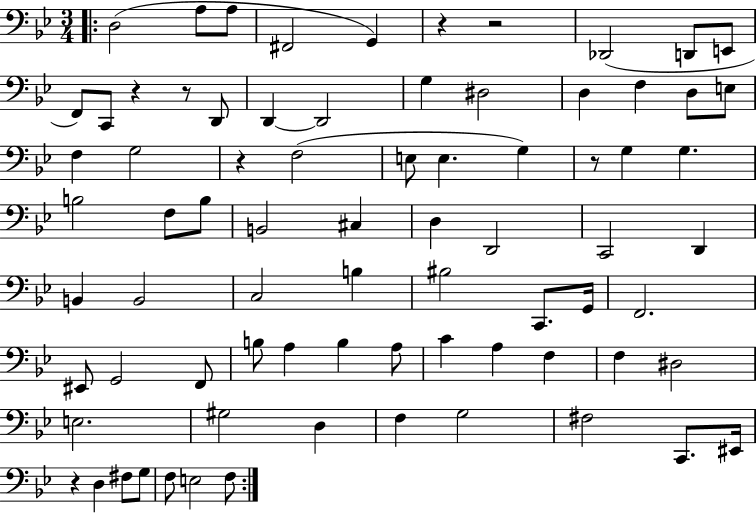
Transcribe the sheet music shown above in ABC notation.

X:1
T:
M:3/4
L:1/8
K:Bb clef=bass
|: (D,4 A, A, | ^F,,4 G,,2) | z2 z4 | (_D,,4 =D,, =E,, |
F,,) C,, z2 z D,, | D,,2- D,,4 | G,2 ^D,4 | D,2 F,2 D, =E, |
F,2 G,4 | z2 (F,4 | =E, =E,3 G,2) | z G,2 G,3 |
=B,4 F, =B, | =B,,4 ^C,2 | D,2 D,,4 | C,,4 D,,2 |
=B,,2 =B,,4 | C,4 =B,2 | ^B,4 C,,3/2 G,,/2 | F,,6 |
^E,, G,,4 F,, | =B, A,2 =B,2 A, | C2 A,2 F,2 | F,2 ^D,4 |
=E,6 | ^G,4 D,2 | F,2 G,4 | ^F,4 C,,3/2 ^E,,/2 |
z2 D,2 ^F, G, | F, =E,4 F, :|